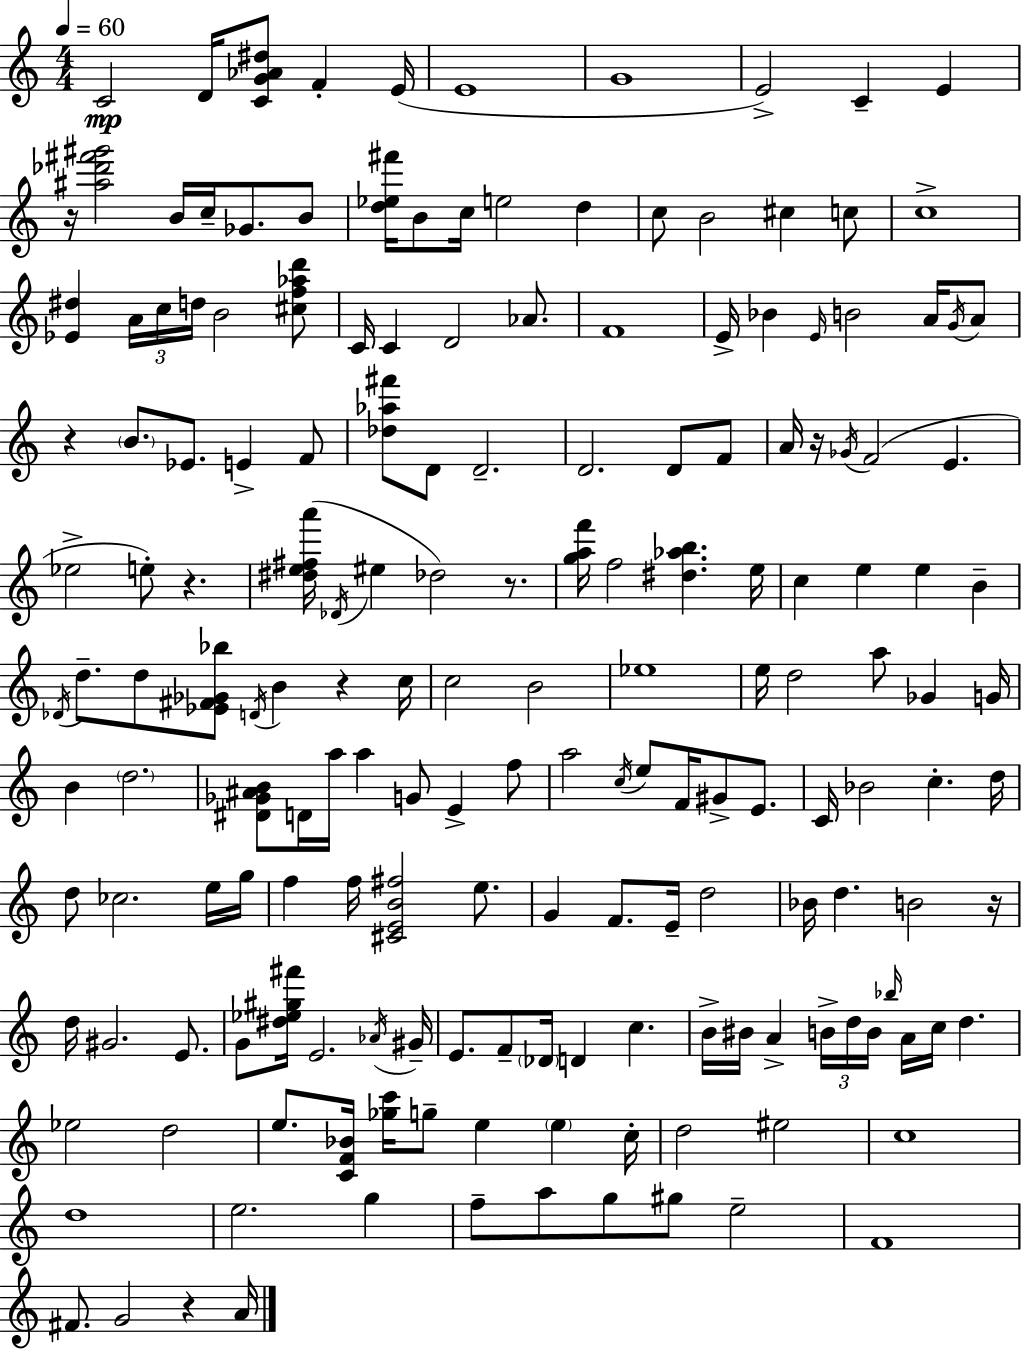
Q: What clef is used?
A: treble